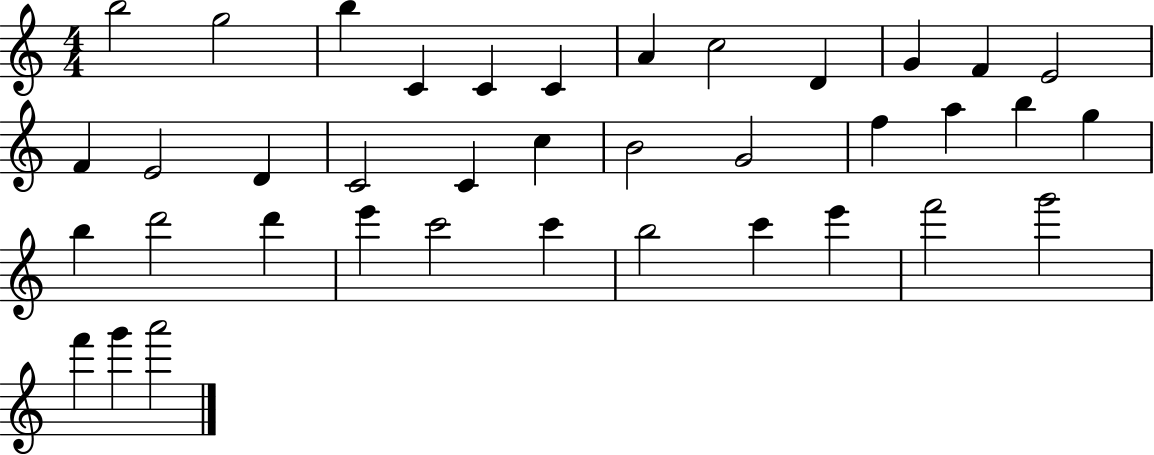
B5/h G5/h B5/q C4/q C4/q C4/q A4/q C5/h D4/q G4/q F4/q E4/h F4/q E4/h D4/q C4/h C4/q C5/q B4/h G4/h F5/q A5/q B5/q G5/q B5/q D6/h D6/q E6/q C6/h C6/q B5/h C6/q E6/q F6/h G6/h F6/q G6/q A6/h